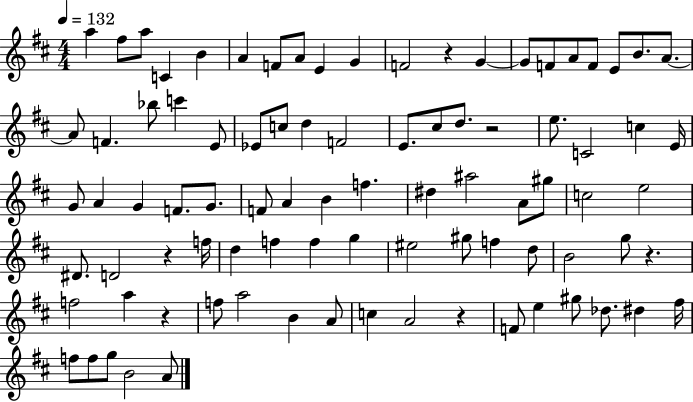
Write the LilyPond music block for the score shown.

{
  \clef treble
  \numericTimeSignature
  \time 4/4
  \key d \major
  \tempo 4 = 132
  a''4 fis''8 a''8 c'4 b'4 | a'4 f'8 a'8 e'4 g'4 | f'2 r4 g'4~ | g'8 f'8 a'8 f'8 e'8 b'8. a'8.~ | \break a'8 f'4. bes''8 c'''4 e'8 | ees'8 c''8 d''4 f'2 | e'8. cis''8 d''8. r2 | e''8. c'2 c''4 e'16 | \break g'8 a'4 g'4 f'8. g'8. | f'8 a'4 b'4 f''4. | dis''4 ais''2 a'8 gis''8 | c''2 e''2 | \break dis'8. d'2 r4 f''16 | d''4 f''4 f''4 g''4 | eis''2 gis''8 f''4 d''8 | b'2 g''8 r4. | \break f''2 a''4 r4 | f''8 a''2 b'4 a'8 | c''4 a'2 r4 | f'8 e''4 gis''8 des''8. dis''4 fis''16 | \break f''8 f''8 g''8 b'2 a'8 | \bar "|."
}